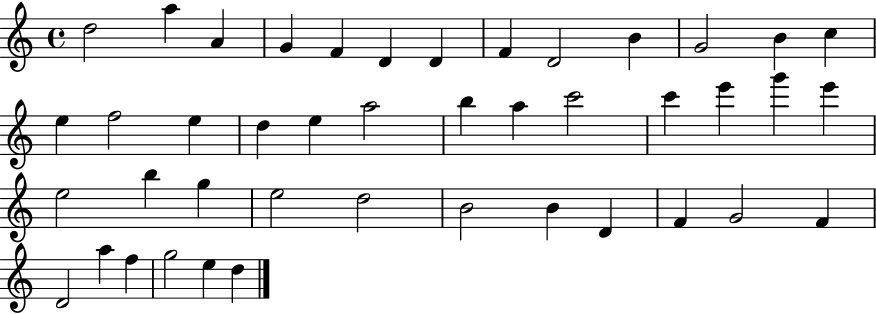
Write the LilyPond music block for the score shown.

{
  \clef treble
  \time 4/4
  \defaultTimeSignature
  \key c \major
  d''2 a''4 a'4 | g'4 f'4 d'4 d'4 | f'4 d'2 b'4 | g'2 b'4 c''4 | \break e''4 f''2 e''4 | d''4 e''4 a''2 | b''4 a''4 c'''2 | c'''4 e'''4 g'''4 e'''4 | \break e''2 b''4 g''4 | e''2 d''2 | b'2 b'4 d'4 | f'4 g'2 f'4 | \break d'2 a''4 f''4 | g''2 e''4 d''4 | \bar "|."
}